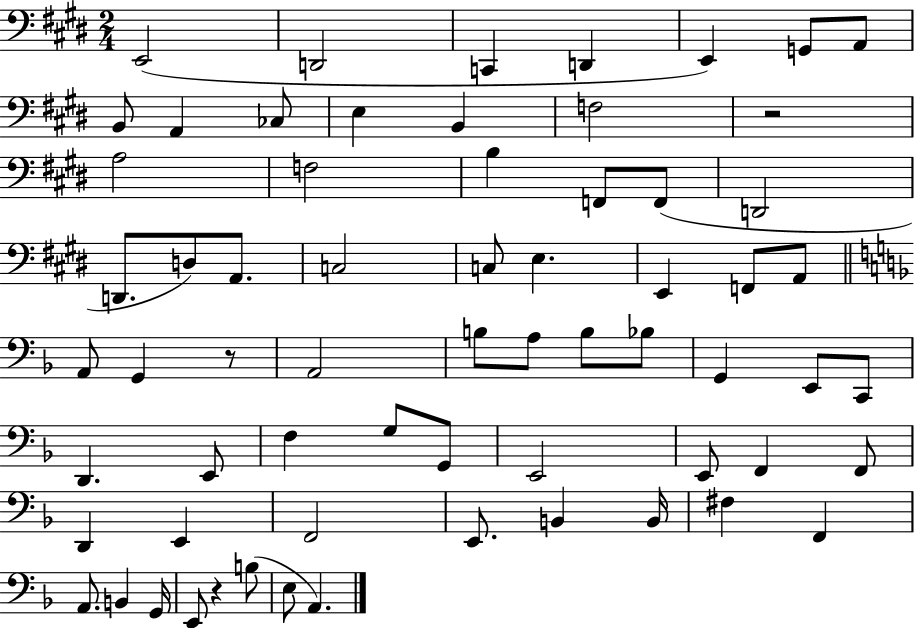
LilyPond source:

{
  \clef bass
  \numericTimeSignature
  \time 2/4
  \key e \major
  e,2( | d,2 | c,4 d,4 | e,4) g,8 a,8 | \break b,8 a,4 ces8 | e4 b,4 | f2 | r2 | \break a2 | f2 | b4 f,8 f,8( | d,2 | \break d,8. d8) a,8. | c2 | c8 e4. | e,4 f,8 a,8 | \break \bar "||" \break \key d \minor a,8 g,4 r8 | a,2 | b8 a8 b8 bes8 | g,4 e,8 c,8 | \break d,4. e,8 | f4 g8 g,8 | e,2 | e,8 f,4 f,8 | \break d,4 e,4 | f,2 | e,8. b,4 b,16 | fis4 f,4 | \break a,8. b,4 g,16 | e,8 r4 b8( | e8 a,4.) | \bar "|."
}